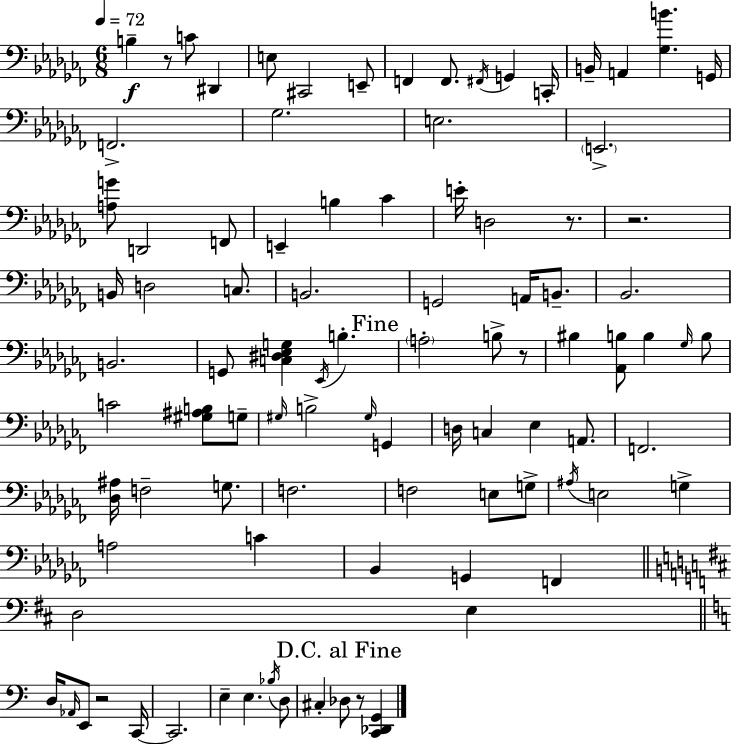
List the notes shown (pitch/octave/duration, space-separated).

B3/q R/e C4/e D#2/q E3/e C#2/h E2/e F2/q F2/e. {F#2/s} G2/q C2/s B2/s A2/q [Gb3,B4]/q. G2/s F2/h. Gb3/h. E3/h. E2/h. [A3,G4]/e D2/h F2/e E2/q B3/q Cb4/q E4/s D3/h R/e. R/h. B2/s D3/h C3/e. B2/h. G2/h A2/s B2/e. Bb2/h. B2/h. G2/e [C3,D#3,Eb3,G3]/q {Eb2/s} B3/q. A3/h B3/e R/e B#3/q [Ab2,B3]/e B3/q {Gb3/s} B3/e C4/h [G#3,A#3,B3]/e G3/e {G#3/s} B3/h {G#3/s} G2/q D3/s C3/q Eb3/q A2/e. F2/h. [Db3,A#3]/s F3/h G3/e. F3/h. F3/h E3/e G3/e {A#3/s} E3/h G3/q A3/h C4/q Bb2/q G2/q F2/q D3/h E3/q D3/s {Ab2/s} E2/e R/h C2/s C2/h. E3/q E3/q. {Bb3/s} D3/e C#3/q Db3/e R/e [C2,Db2,G2]/q